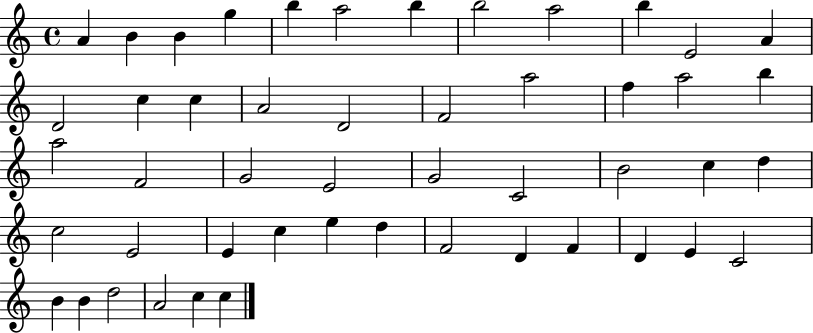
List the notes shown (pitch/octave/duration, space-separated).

A4/q B4/q B4/q G5/q B5/q A5/h B5/q B5/h A5/h B5/q E4/h A4/q D4/h C5/q C5/q A4/h D4/h F4/h A5/h F5/q A5/h B5/q A5/h F4/h G4/h E4/h G4/h C4/h B4/h C5/q D5/q C5/h E4/h E4/q C5/q E5/q D5/q F4/h D4/q F4/q D4/q E4/q C4/h B4/q B4/q D5/h A4/h C5/q C5/q